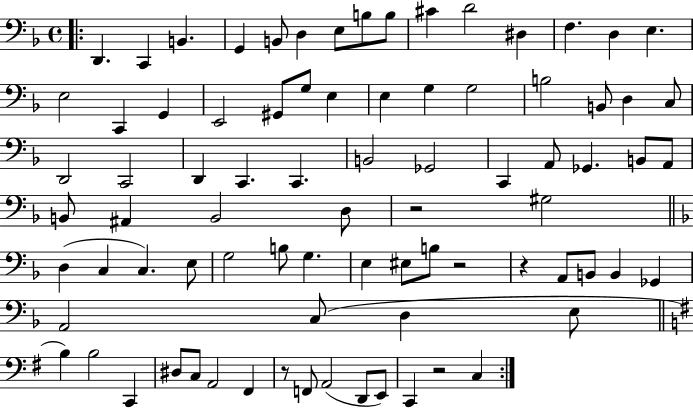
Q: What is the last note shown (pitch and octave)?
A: C3